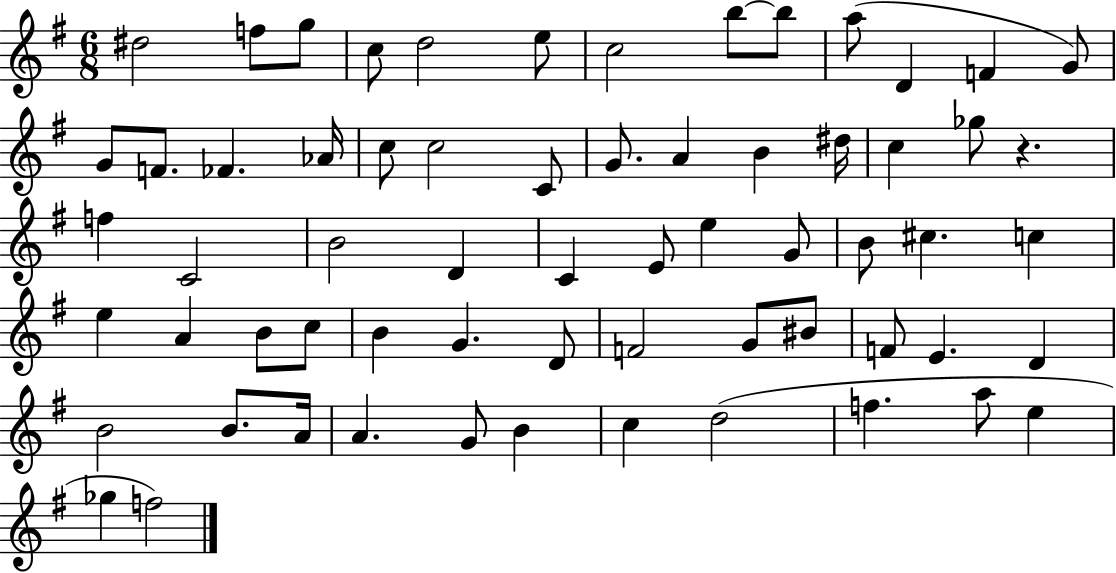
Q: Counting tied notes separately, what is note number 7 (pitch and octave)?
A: C5